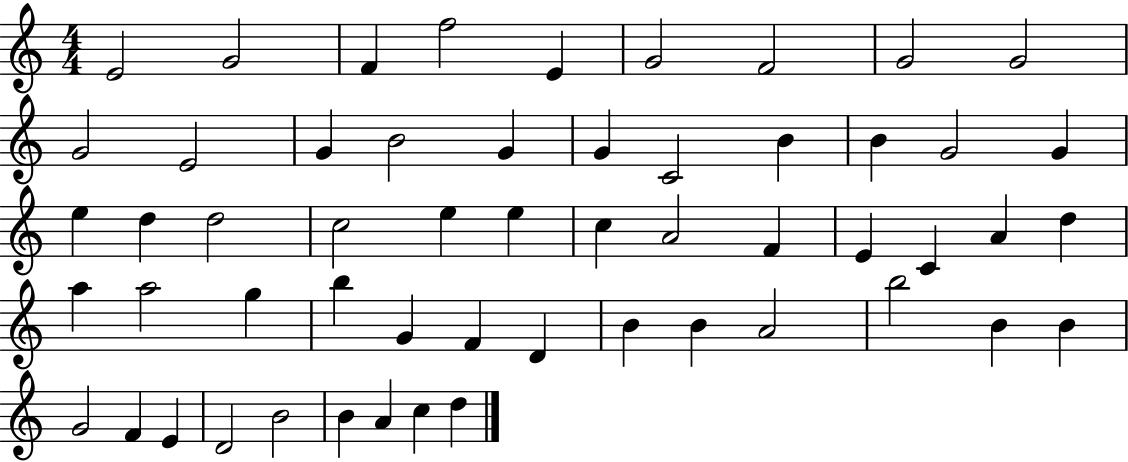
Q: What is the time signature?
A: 4/4